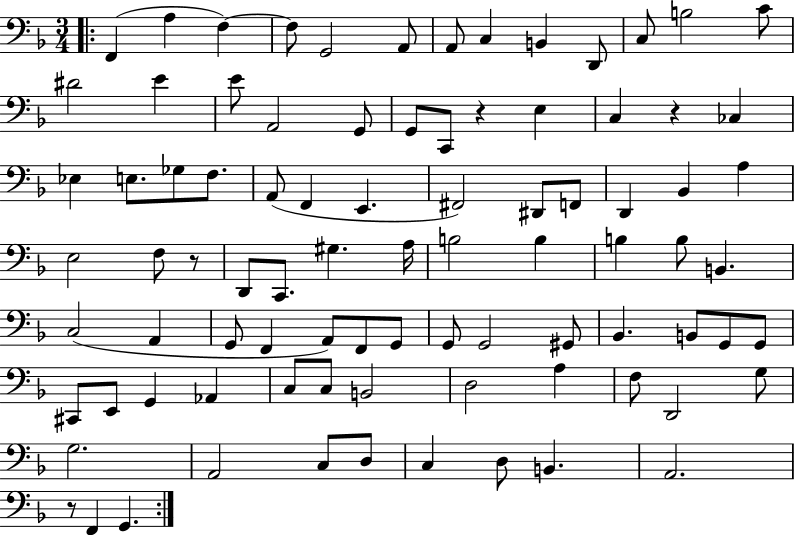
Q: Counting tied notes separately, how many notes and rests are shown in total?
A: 87